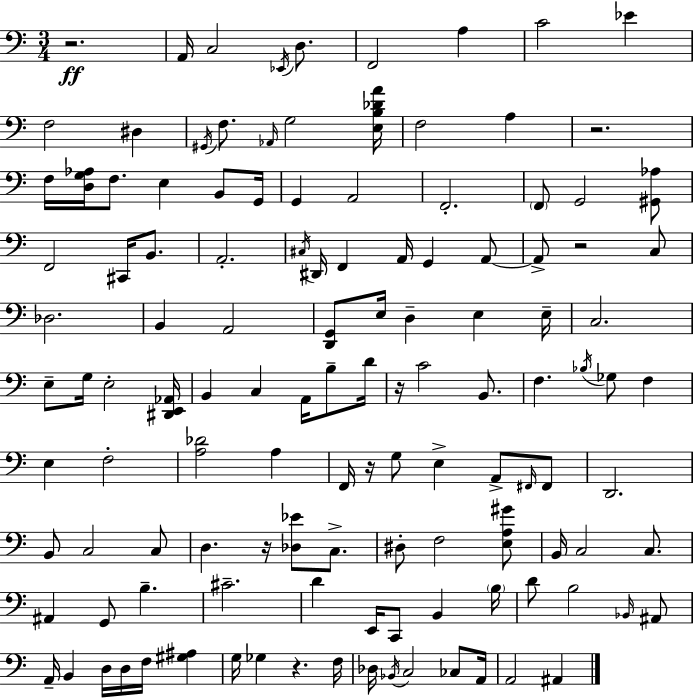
X:1
T:
M:3/4
L:1/8
K:C clef=bass
!ff!z6 | A,,/2 C,4 {/_E,,/2} D,3/2 | F,,4 A,2 | C4 _E2 |
F,4 ^D,2 | {/^G,,/2} F,3/2 {_A,,/2} =G,4 [E,B,_D=A]/2 | F,4 A,2 | z6 |
F,/2 [D,G,_A,]/2 F,3/2 E,2 B,, G,,/2 | G,,2 A,,4 | .F,,6 | F,, G,,4 [^G,,_A,] |
F,,4 ^C,,/2 B,,3/2 | .A,,6 | {/^C,/2} ^D,,/2 F,,2 A,,/2 G,,2 A,,- | !accent!A,, z4 C, |
_D,6 | B,,2 A,,4 | [D,,G,,] E,/2 !tenuto!D,2 E,2 !tenuto!E,/2 | C,6 |
!tenuto!E, G,/2 .E,4 [^D,,E,,_A,,]/2 | B,,2 C,2 A,,/2 !tenuto!B, D/2 | z/2 C4 B,,3/2 | F,3 {/_B,/2} _G, F,2 |
E,2 .F,4 | [A,_D]4 A,2 | F,,/2 z/2 G, !accent!E,2 !accent!A,, {^F,,/2} ^F,, | D,,6 |
B,, C,4 C, | D,3 z/2 [_D,_E] !accent!C,3/2 | .^D, F,4 [E,A,^G] | B,,/2 C,4 C,3/2 |
^A,,2 G,, !tenuto!B,3 | !tenuto!^C6 | D2 E,,/2 C,, B,,2 B,/2 | D B,4 {_B,,/2} ^A,, |
!tenuto!A,,/2 B,,2 D,/2 D,/2 F,/2 [^G,^A,]2 | G,/2 _G,2 z3 F,/2 | _D,/2 {/_B,,/2} C,4 _C, A,,/2 | A,,4 ^A,,2 |]